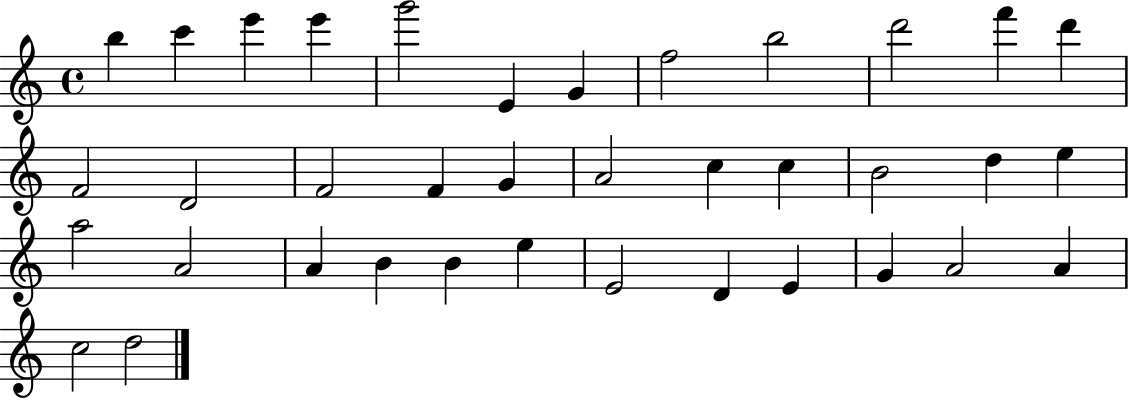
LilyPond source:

{
  \clef treble
  \time 4/4
  \defaultTimeSignature
  \key c \major
  b''4 c'''4 e'''4 e'''4 | g'''2 e'4 g'4 | f''2 b''2 | d'''2 f'''4 d'''4 | \break f'2 d'2 | f'2 f'4 g'4 | a'2 c''4 c''4 | b'2 d''4 e''4 | \break a''2 a'2 | a'4 b'4 b'4 e''4 | e'2 d'4 e'4 | g'4 a'2 a'4 | \break c''2 d''2 | \bar "|."
}